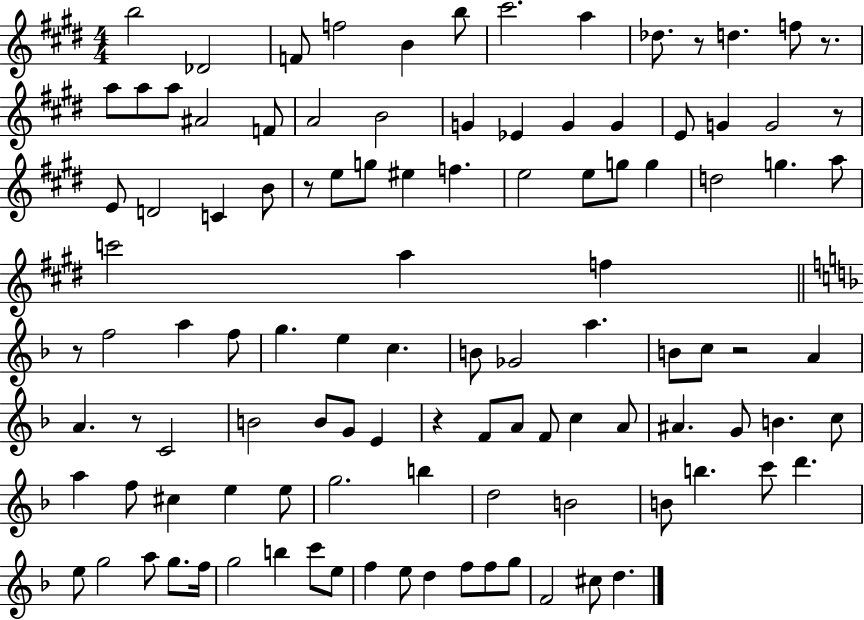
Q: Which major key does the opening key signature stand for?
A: E major